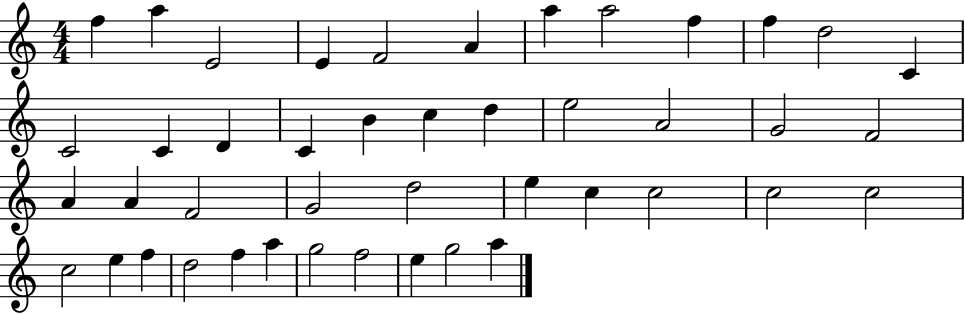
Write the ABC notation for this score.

X:1
T:
M:4/4
L:1/8
K:C
f2 a2 E4 | E2 F4 A2 | a2 a4 f2 | f2 d4 C2 |
C4 C2 D2 | C2 B2 c2 d2 | e4 A4 | G4 F4 |
A2 A2 F4 | G4 d4 | e2 c2 c4 | c4 c4 |
c4 e2 f2 | d4 f2 a2 | g4 f4 | e2 g4 a2 |]